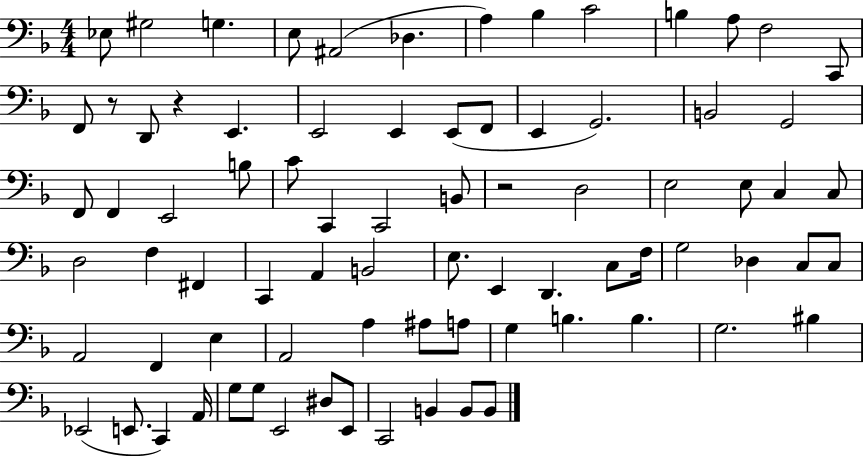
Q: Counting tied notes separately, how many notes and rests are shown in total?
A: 80